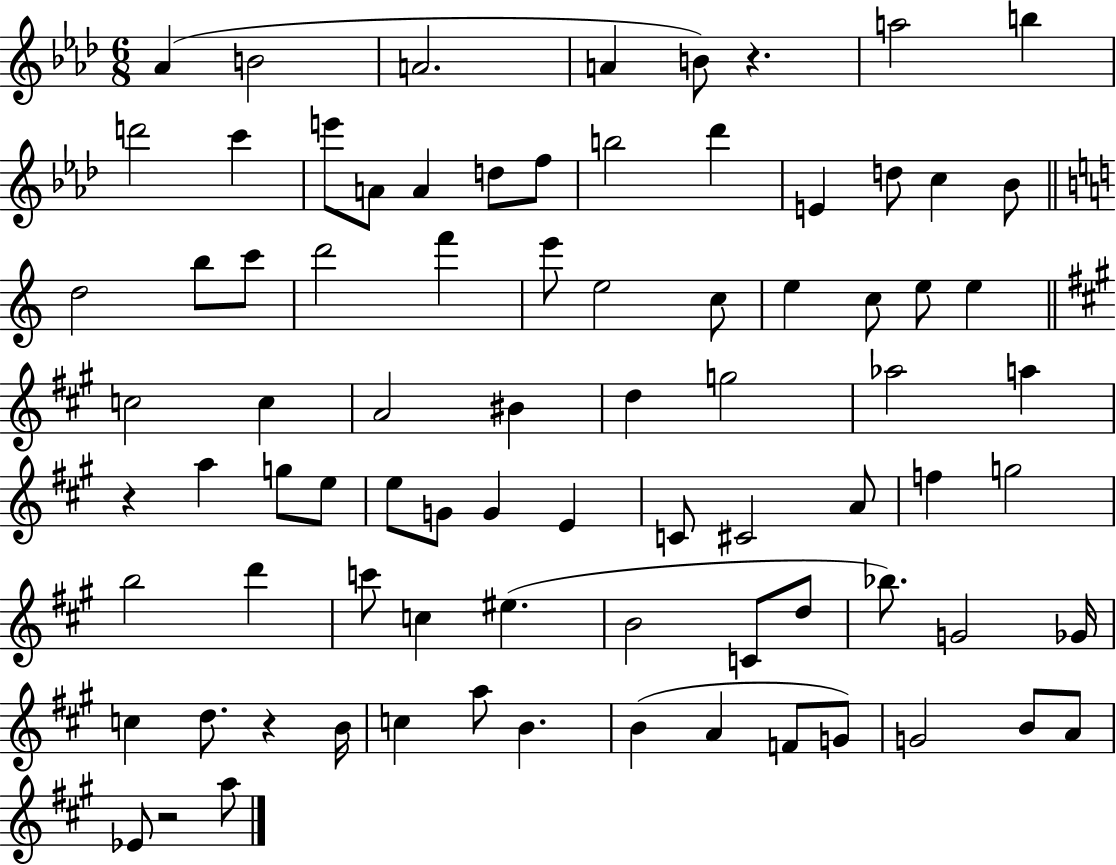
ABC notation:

X:1
T:
M:6/8
L:1/8
K:Ab
(A2 =B4 | =A6 | =A2 =B) z3 | =a4 =b2 |
=d'4 c'2 | =e' =A =A2 =d f | =b4 d'2 | =E2 =d c2 B ||
K:Am
d4 b c' | d'4 f'2 | e' e4 c | e2 c e e2 ||
K:A
=c4 =c2 | A4 ^B2 | d2 =g4 | _a4 =a2 |
z2 a2 =g e | e =G =G2 E2 | =C ^C4 A | =f2 =g4 |
b4 d'2 | =c' =c2 (^e3 | B4 =C d | _b3/2) =G4 _G/2 |
=c2 d3/2 z2 B/2 | =c2 a B3 | (B2 A2 =F =G) | =G4 B A |
_E z4 a |]